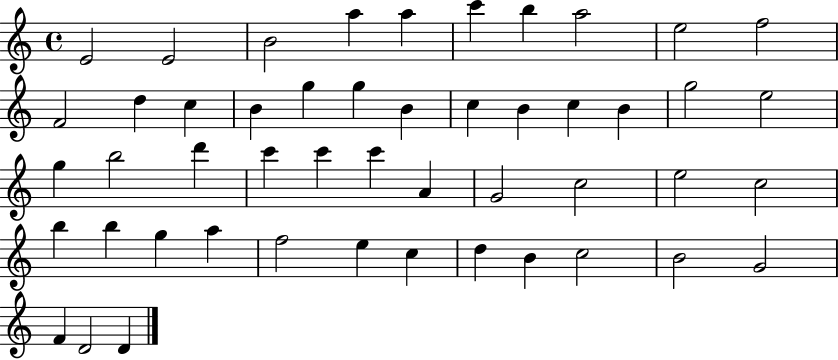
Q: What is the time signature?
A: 4/4